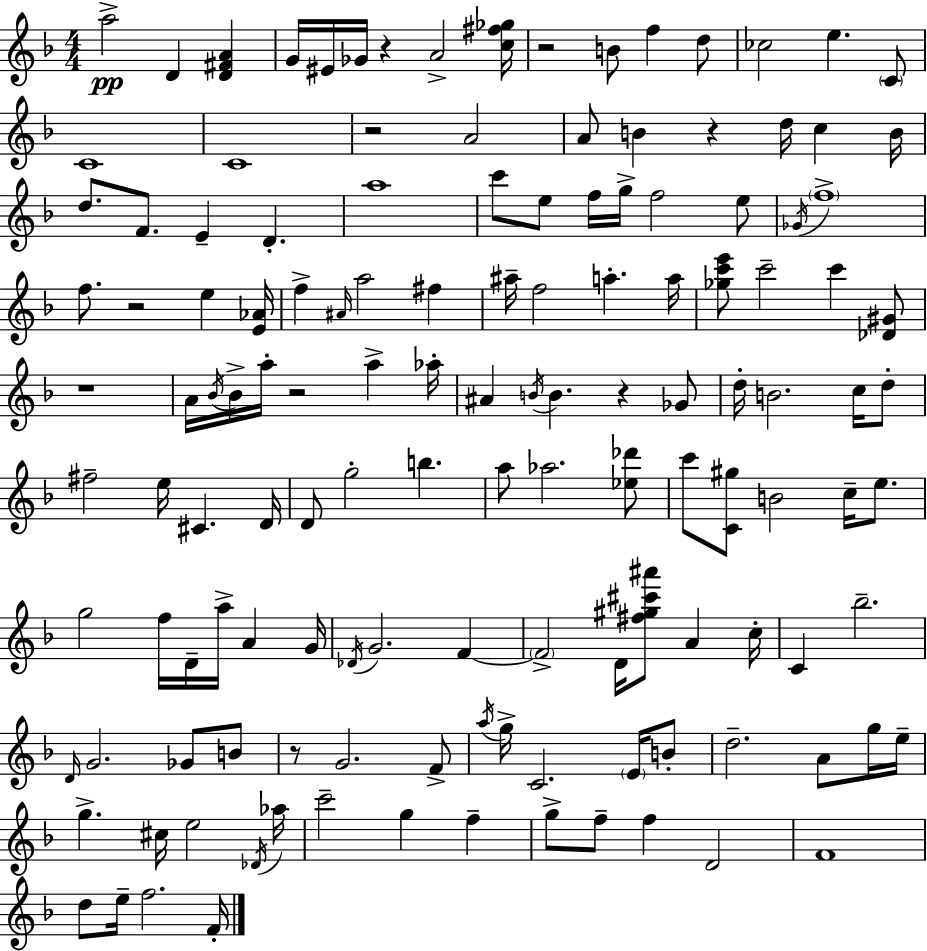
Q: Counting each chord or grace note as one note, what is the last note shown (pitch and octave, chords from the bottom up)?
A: F4